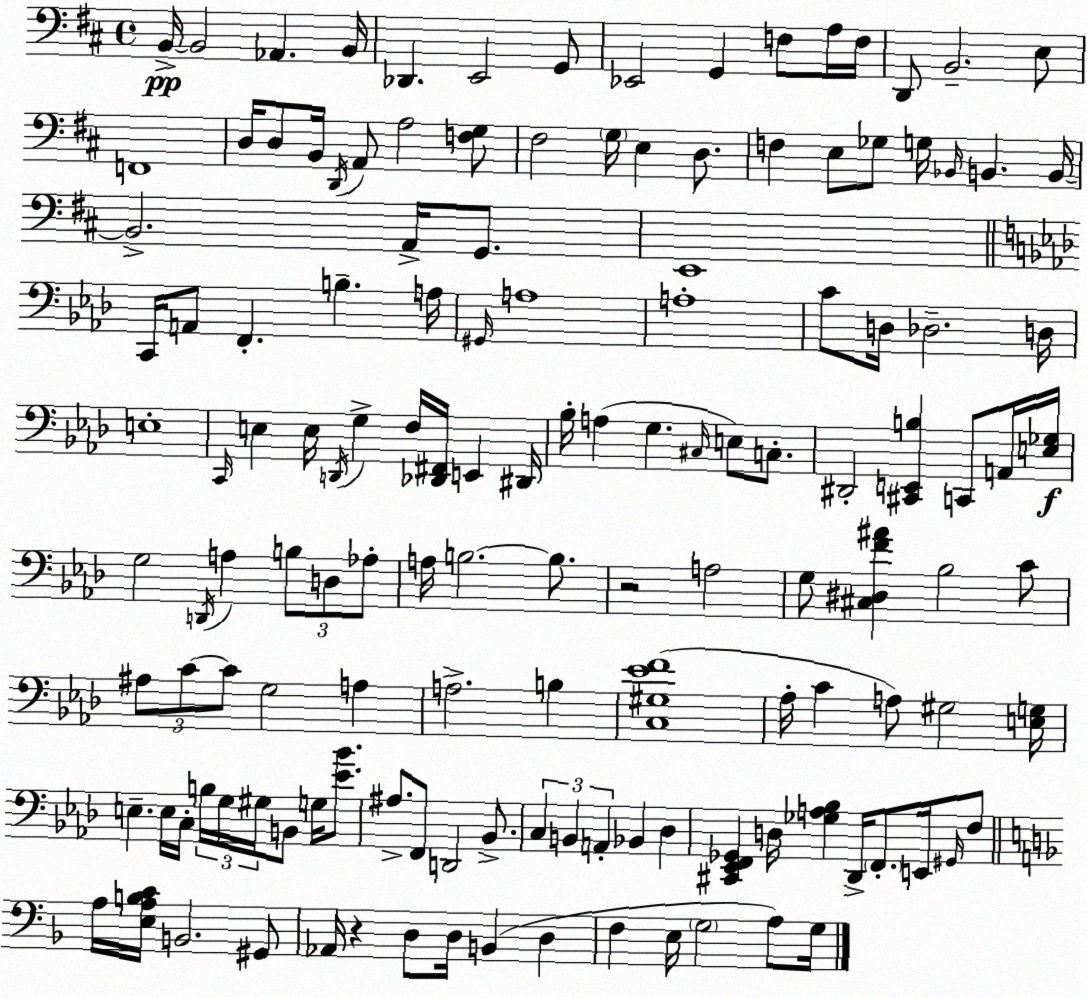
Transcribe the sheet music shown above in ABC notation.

X:1
T:
M:C
L:1/8
K:D clef=bass
!pp!!accent!B,,/2- B,,4 _A,,3 B,,/2 | _D,,3 E,,4 G,, | _E,,4 G,,2 =F, A,/2 =F,/2 | D,, !tenuto!B,,6 E, |
=F,,8 | D,/2 D, B,,/2 {/D,,/2} A,, A,4 [=F,G,] | F,4 G,/2 E,2 D,3/2 | =F,2 E, _G, =G,/2 {_B,,/2} =B,,3 =B,,/2- |
!accent!B,,6 !accent!A,,/2 G,,3/2 | E,,8 ||
K:Ab clef=bass
C,,/2 =A,, .F,,3 !tenuto!=B,3 =A,/2 | {^G,,/2} =A,8 | .=A,8 | C =D,/2 !tenuto!_D,6 =D,/2 |
.=E,8 | {C,,/2} =E,2 =E,/2 {/=D,,/2} !accent!G,2 F,/2 [_D,,^F,,]/2 =E,,2 ^D,,/2 | .B,/2 (=A,2 G,3 {^C,/2} =E,) .=C,3/2 | .^D,,4 [^C,,=E,,=B,]2 =C,, =A,,/2 !f![=E,_G,]/2 |
G,4 {/=D,,/2} =A,2 (3=B, =D, ._A, | =A,/2 =B,6- =B,3/2 | z4 =A,4 | G, [^C,^D,F^A]2 B,4 =C |
(3^A, C- C G,4 =A,2 | !accent!=A,6 =B,2 | ([C,^G,EF]8 | .A,/2 C2 =A,) ^G,4 [=E,=G,]/2 |
!tenuto!=E,3 =E,/2 .C,/2 (3=B,/2 G,/2 ^G,/2 =B,, =G,/2 [_E_B]3/2 | !accent!^A,3/2 F,, =D,,4 !accent!B,,3/2 | (3C,2 =B,,2 .=A,,2 _B,,2 D,2 | [^C,,E,,F,,_G,,]2 =D,/2 [_G,=A,B,]2 !accent!_D,,/2 .F,,3/2 =E,,/2 {^G,,/2} F, ||
K:F clef=bass
A,/2 [E,A,=B,C]/2 =B,,6 ^G,, | _A,,/2 z2 D, D,/2 (=B,,2 D,2 | F,2 E,/2 G,4 A,) G,/2 |]